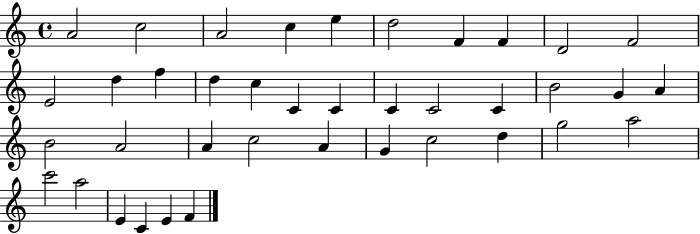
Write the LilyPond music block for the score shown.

{
  \clef treble
  \time 4/4
  \defaultTimeSignature
  \key c \major
  a'2 c''2 | a'2 c''4 e''4 | d''2 f'4 f'4 | d'2 f'2 | \break e'2 d''4 f''4 | d''4 c''4 c'4 c'4 | c'4 c'2 c'4 | b'2 g'4 a'4 | \break b'2 a'2 | a'4 c''2 a'4 | g'4 c''2 d''4 | g''2 a''2 | \break c'''2 a''2 | e'4 c'4 e'4 f'4 | \bar "|."
}